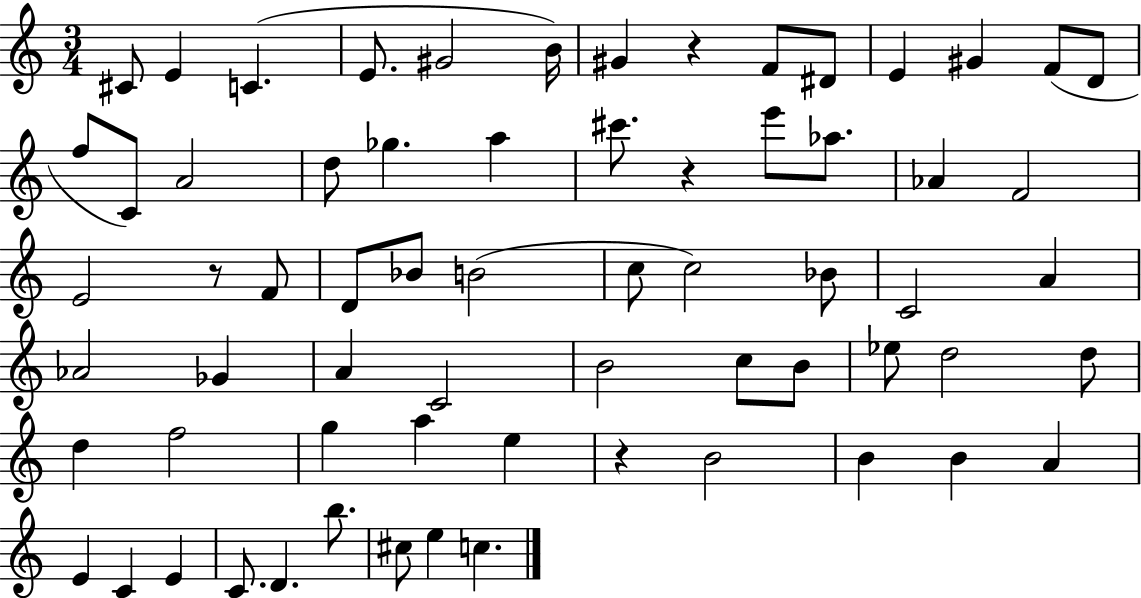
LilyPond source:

{
  \clef treble
  \numericTimeSignature
  \time 3/4
  \key c \major
  cis'8 e'4 c'4.( | e'8. gis'2 b'16) | gis'4 r4 f'8 dis'8 | e'4 gis'4 f'8( d'8 | \break f''8 c'8) a'2 | d''8 ges''4. a''4 | cis'''8. r4 e'''8 aes''8. | aes'4 f'2 | \break e'2 r8 f'8 | d'8 bes'8 b'2( | c''8 c''2) bes'8 | c'2 a'4 | \break aes'2 ges'4 | a'4 c'2 | b'2 c''8 b'8 | ees''8 d''2 d''8 | \break d''4 f''2 | g''4 a''4 e''4 | r4 b'2 | b'4 b'4 a'4 | \break e'4 c'4 e'4 | c'8. d'4. b''8. | cis''8 e''4 c''4. | \bar "|."
}